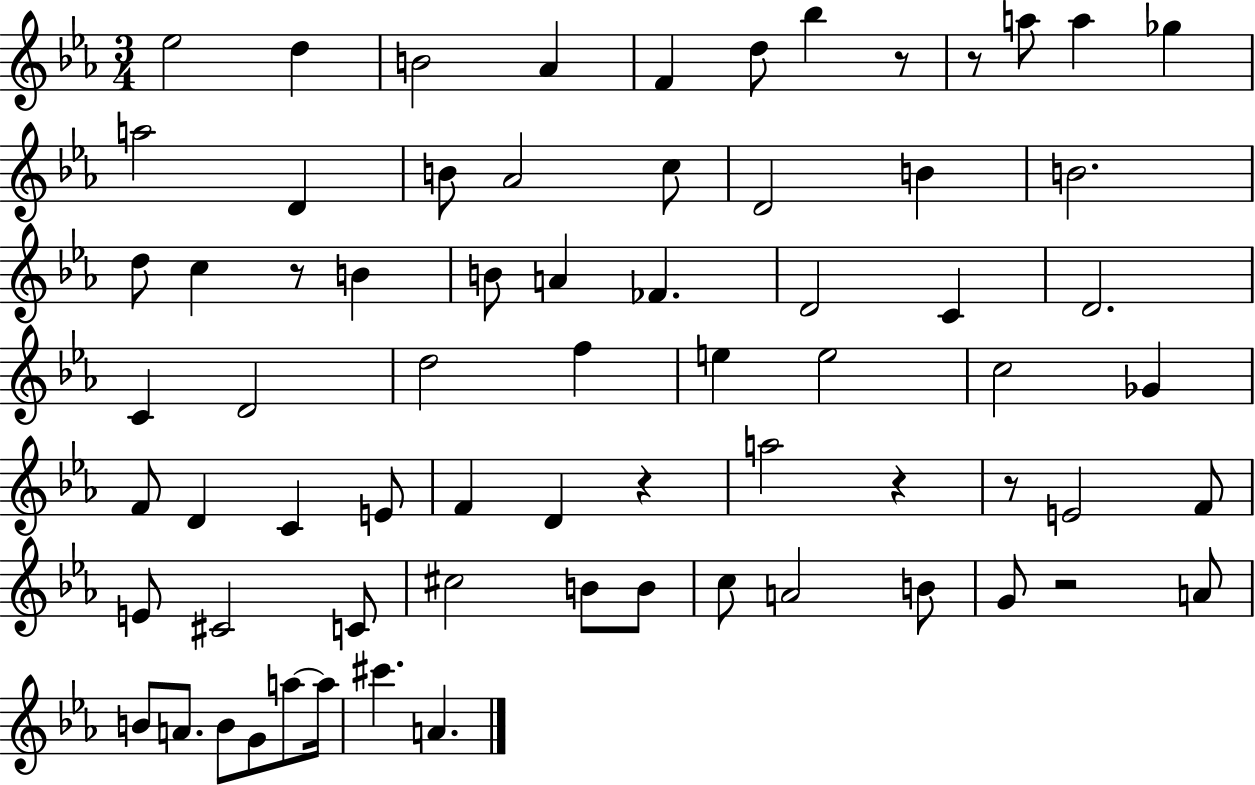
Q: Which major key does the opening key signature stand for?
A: Eb major